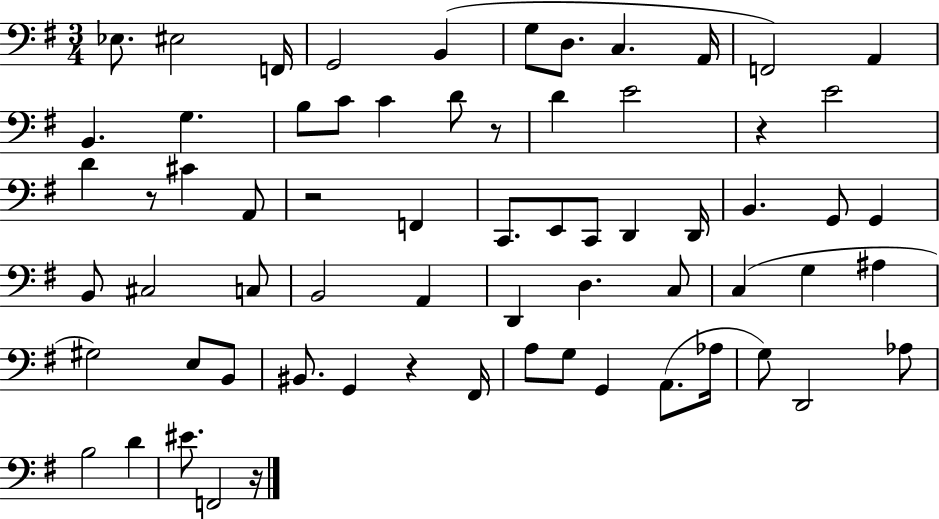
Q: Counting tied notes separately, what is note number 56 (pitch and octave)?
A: D2